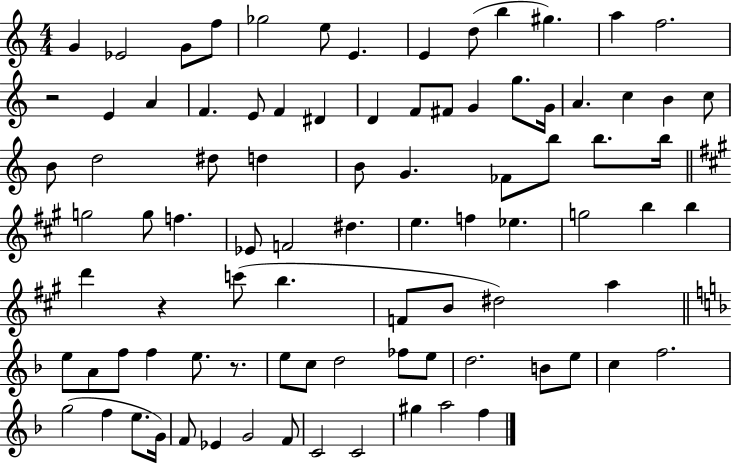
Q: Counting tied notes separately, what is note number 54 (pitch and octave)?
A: B5